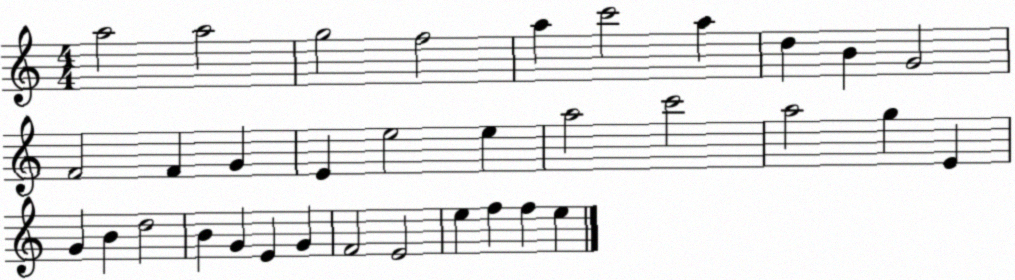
X:1
T:
M:4/4
L:1/8
K:C
a4 a4 | g4 f4 | a2 c'4 a2 | d2 B2 G4 |
F4 F2 G2 | E2 e4 e2 | a4 c'4 | a4 g2 E2 |
G2 B2 d4 | B2 G2 E2 G2 | F4 E4 | e2 f2 f2 e2 |]